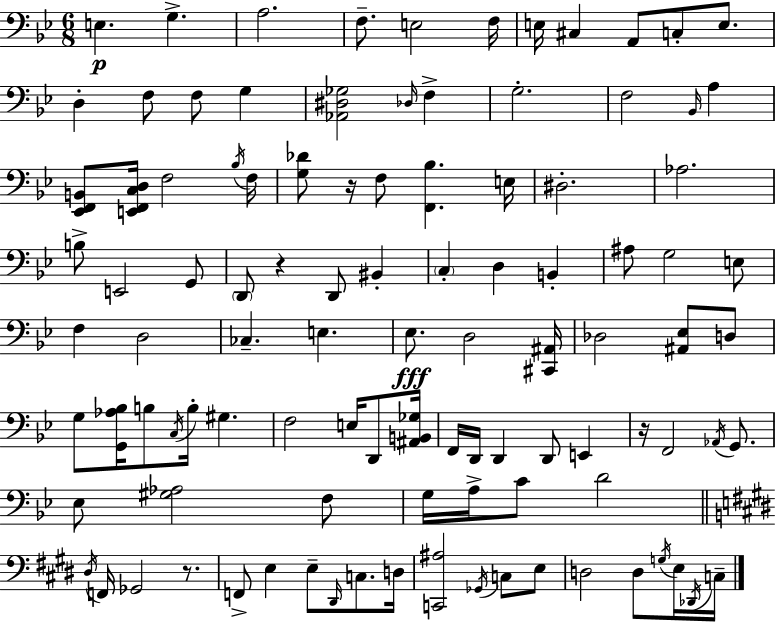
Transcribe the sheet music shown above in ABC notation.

X:1
T:
M:6/8
L:1/8
K:Gm clef=bass
!p!=E,3 !accent!G,3 | A,6 | !tenuto!F,3/2 =E,4 F,/2 | =E,/2 ^C,2 A,, .=C, =E,3/2 |
.D,2 F, F, G,2 | [_A,,^D,_G,]4 {_D,/2} !accent!F,2 | .G,6 | F,4 {B,,/2} A,2 |
[E,,F,,=B,,] [=E,,F,,C,D,]/2 F,4 {/_B,/2} F,/2 | [G,_D] z/2 F, [F,,B,]3 =E,/2 | .^D,6 | _A,6 |
!accent!=B, =E,,4 G,, | D,, z2 D,, .^B,,2 | .C,2 D,2 .=B,,2 | ^A, G,4 =E, |
F,2 D,4 | !tenuto!_C,3 =E,3 | !fff!E,3/2 D,4 [^C,,^A,,]/2 | _D,4 [^A,,E,] =D, |
G, [G,,_A,B,]/2 =B, {/C,/2} .=B,/2 ^G,3 | F,4 =E,/2 D,, [^A,,=B,,_G,]/2 | F,,/2 D,,/2 D,,2 D,, =E,,2 | z/2 F,,4 {/_A,,/2} G,,3/2 |
E, [^G,_A,]4 F, | G,/2 !accent!A,/2 C D4 ||
K:E clef=bass
{/D,/2} =F,,/2 _G,,4 z3/2 | !accent!=F,, E,2 !tenuto!E, {D,,/2} =C,3/2 =D,/2 | [=C,,^A,]4 {/_G,,/2} =C, E, | =D,4 =D, {/=G,/2} E,/2 {/_D,,/2} !tenuto!=C,/2 |]